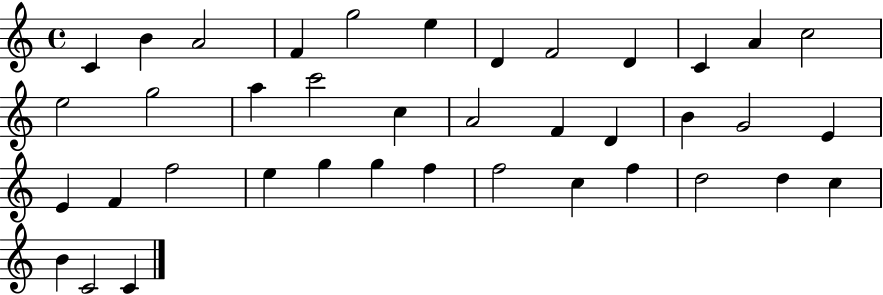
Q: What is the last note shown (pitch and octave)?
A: C4